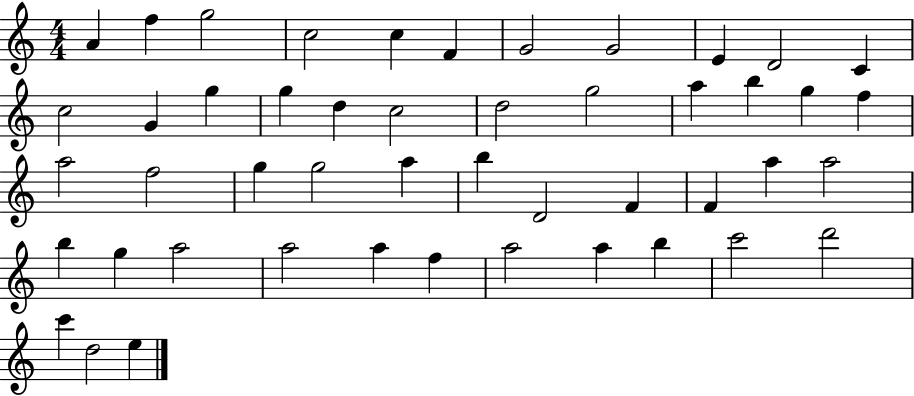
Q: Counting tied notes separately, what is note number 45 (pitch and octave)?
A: D6